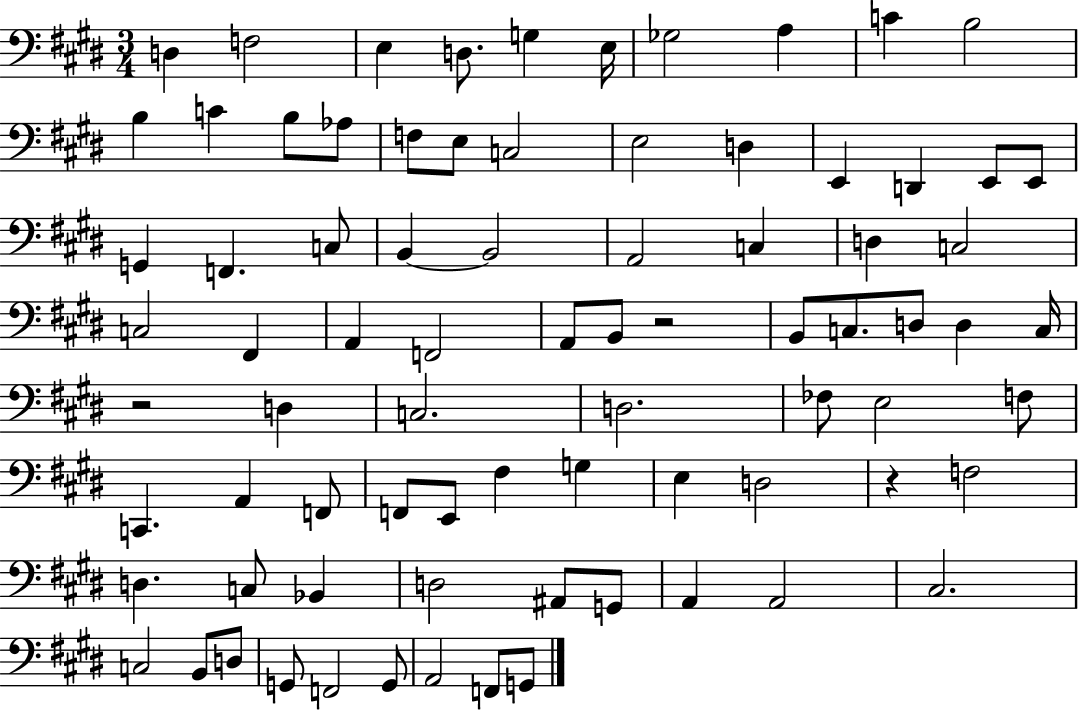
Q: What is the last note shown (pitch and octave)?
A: G2